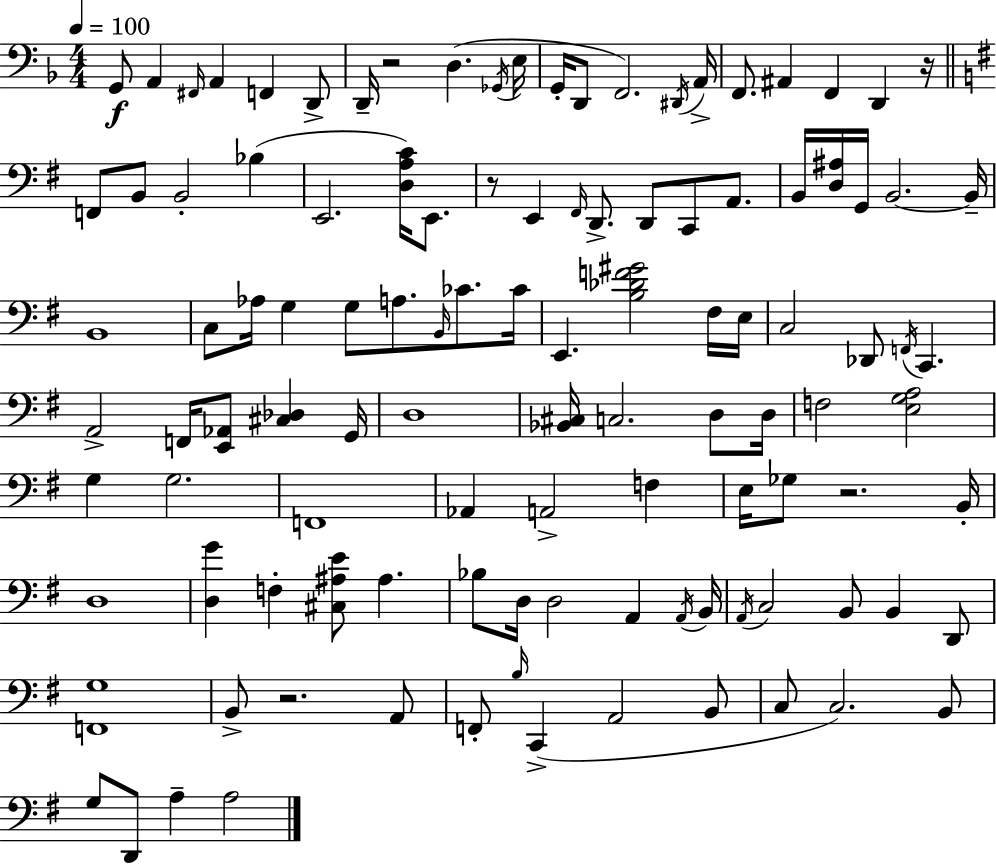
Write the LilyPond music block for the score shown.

{
  \clef bass
  \numericTimeSignature
  \time 4/4
  \key f \major
  \tempo 4 = 100
  g,8\f a,4 \grace { fis,16 } a,4 f,4 d,8-> | d,16-- r2 d4.( \acciaccatura { ges,16 } e16 | g,16-. d,8 f,2.) \acciaccatura { dis,16 } a,16-> | f,8. ais,4 f,4 d,4 r16 | \break \bar "||" \break \key e \minor f,8 b,8 b,2-. bes4( | e,2. <d a c'>16) e,8. | r8 e,4 \grace { fis,16 } d,8.-> d,8 c,8 a,8. | b,16 <d ais>16 g,16 b,2.~ b,16-- | \break b,1 | c8 aes16 g4 g8 a8. \grace { b,16 } ces'8. ces'16 | e,4. <b des' f' gis'>2 fis16 e16 | c2 des,8 \acciaccatura { f,16 } c,4. | \break a,2-> f,16 <e, aes,>8 <cis des>4 g,16 | d1 | <bes, cis>16 c2. d8 d16 | f2 <e g a>2 | \break g4 g2. | f,1 | aes,4 a,2-> f4 | e16 ges8 r2. b,16-. | \break d1 | <d g'>4 f4-. <cis ais e'>8 ais4. | bes8 d16 d2 a,4 \acciaccatura { a,16 } b,16 | \acciaccatura { a,16 } c2 b,8 b,4 d,8 | \break <f, g>1 | b,8-> r2. a,8 | f,8-. \grace { b16 } c,4->( a,2 b,8 | c8 c2.) b,8 | \break g8 d,8 a4-- a2 | \bar "|."
}